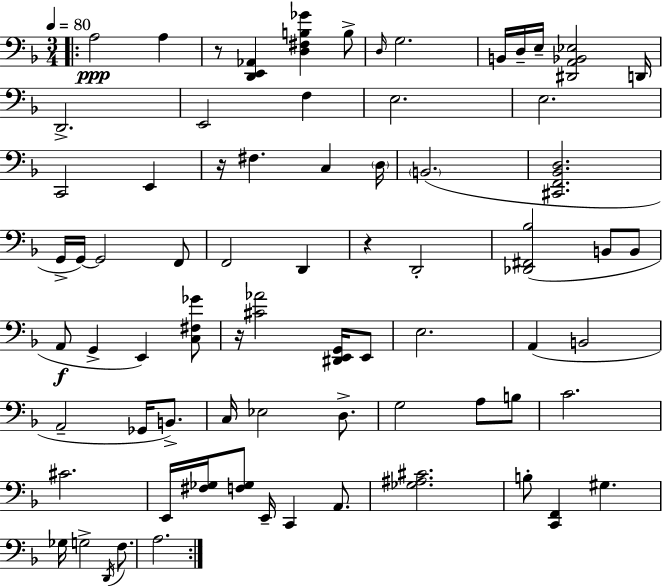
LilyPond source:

{
  \clef bass
  \numericTimeSignature
  \time 3/4
  \key d \minor
  \tempo 4 = 80
  \repeat volta 2 { \bar ".|:" a2\ppp a4 | r8 <d, e, aes,>4 <d fis b ges'>4 b8-> | \grace { d16 } g2. | b,16 d16-- e16-- <dis, a, bes, ees>2 d,16 | \break d,2.-> | e,2 f4 | e2. | e2. | \break c,2 e,4 | r16 fis4. c4 \parenthesize d16 | \parenthesize b,2.( | <cis, f, bes, d>2. | \break g,16-> g,16~) g,2 f,8 | f,2 d,4 | r4 d,2-. | <des, fis, bes>2( b,8 b,8 | \break a,8\f g,4-> e,4) <c fis ges'>8 | r16 <cis' aes'>2 <dis, e, g,>16 e,8 | e2. | a,4( b,2 | \break a,2-- ges,16 b,8.->) | c16 ees2 d8.-> | g2 a8 b8 | c'2. | \break cis'2. | e,16 <fis ges>16 <f ges>8 e,16-- c,4 a,8. | <ges ais cis'>2. | b8-. <c, f,>4 gis4. | \break ges16 g2-> \acciaccatura { d,16 } f8. | a2. | }
}